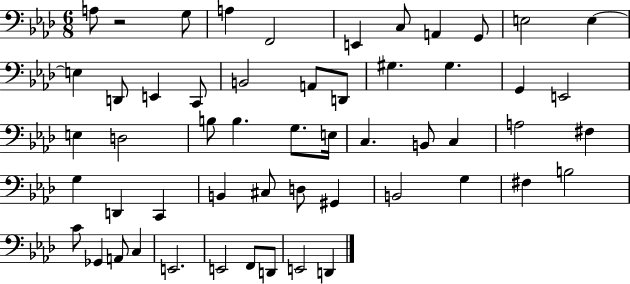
A3/e R/h G3/e A3/q F2/h E2/q C3/e A2/q G2/e E3/h E3/q E3/q D2/e E2/q C2/e B2/h A2/e D2/e G#3/q. G#3/q. G2/q E2/h E3/q D3/h B3/e B3/q. G3/e. E3/s C3/q. B2/e C3/q A3/h F#3/q G3/q D2/q C2/q B2/q C#3/e D3/e G#2/q B2/h G3/q F#3/q B3/h C4/e Gb2/q A2/e C3/q E2/h. E2/h F2/e D2/e E2/h D2/q